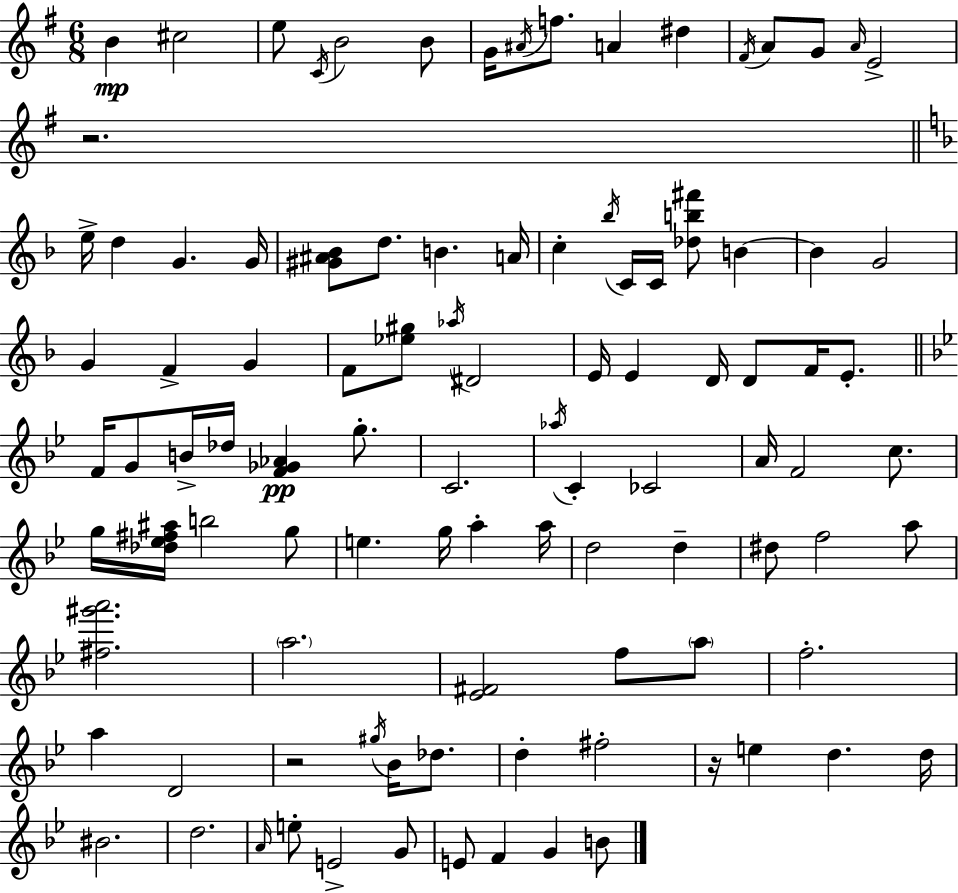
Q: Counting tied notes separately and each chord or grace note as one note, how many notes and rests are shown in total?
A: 100